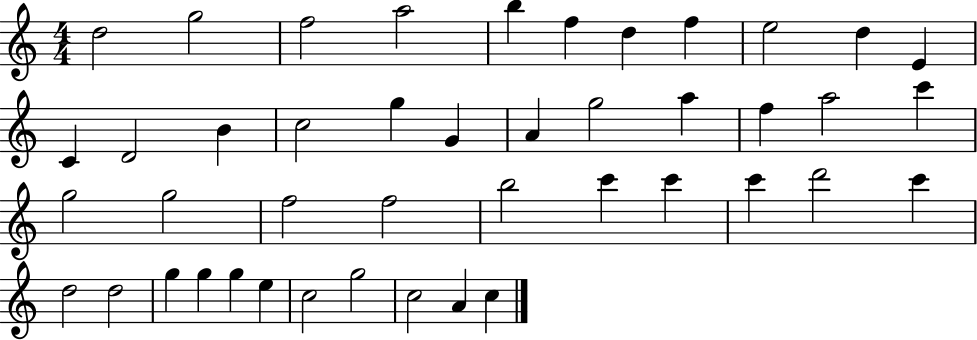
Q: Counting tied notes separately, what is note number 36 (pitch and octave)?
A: G5